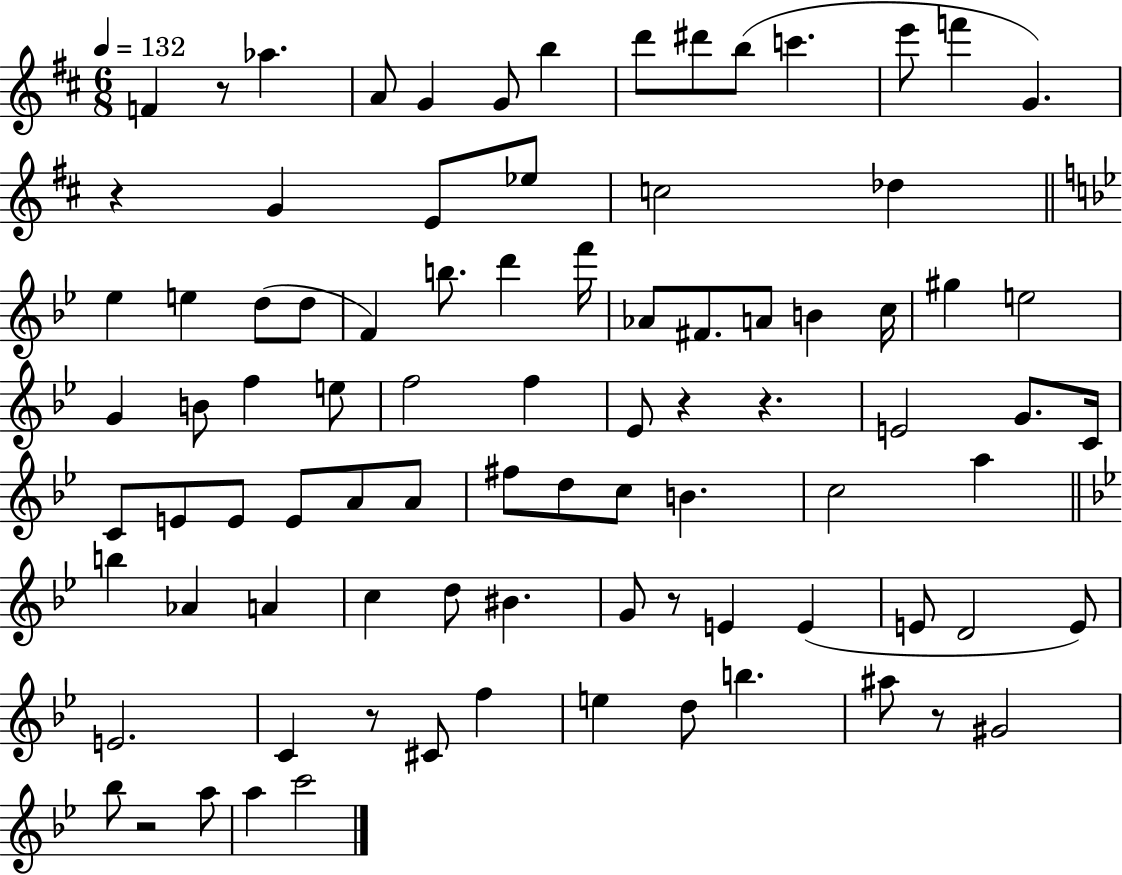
X:1
T:
M:6/8
L:1/8
Q:1/4=132
K:D
=F2 z _a3 | A G2 G b2 | d' ^d' (b =c'3 | e' =f'2 G3) |
z2 G2 E _e | =c4 _d2 ||
K:Bb
e2 =e2 (d d | F2) =b3/2 d'2 f'/2 | _A ^F3/2 =A =B2 c/2 | ^g2 =e4 |
G2 =B f2 =e | f4 f2 | E z2 z3 | =E4 G3/2 C/2 |
C =E =E =E A A | ^f d c =B3 | c4 a2 ||
K:Bb
=b2 _A2 =A2 | c2 d ^B3 | G z =E2 (=E2 | =E D4 =E) |
=E6 | C2 z ^C f2 | =e2 d =b3 | ^a z ^G4 |
b z4 a | a2 c'4 |]